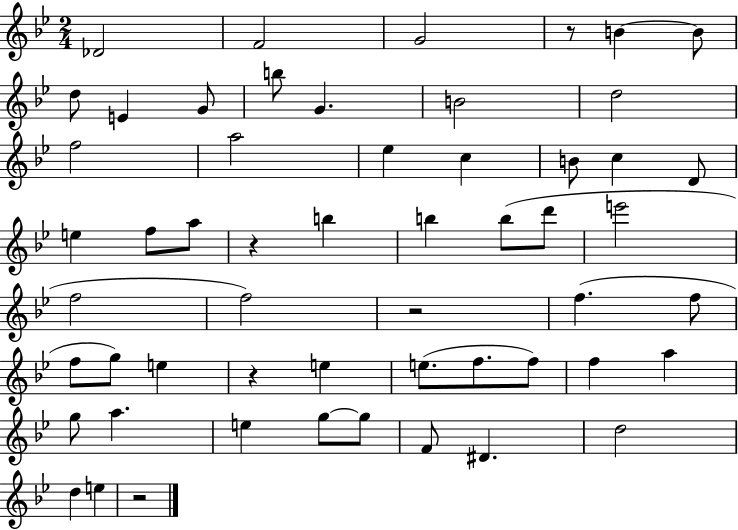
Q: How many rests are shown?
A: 5